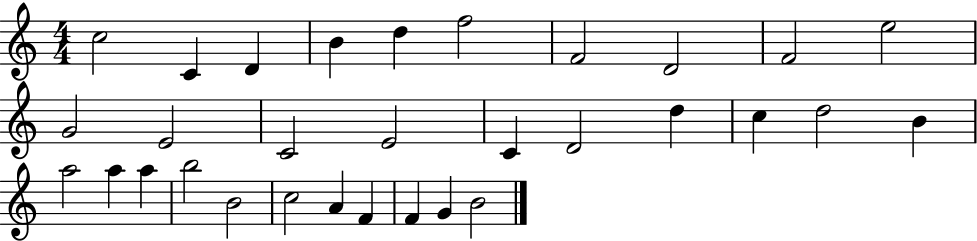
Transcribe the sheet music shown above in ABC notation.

X:1
T:
M:4/4
L:1/8
K:C
c4 C2 D2 | B2 d2 f4 | F4 D4 | F4 e4 |
G4 E4 | C4 E4 | C2 D4 d2 | c2 d4 B2 |
a4 a2 a2 | b4 B4 | c4 A2 F2 | F2 G2 B4 |]